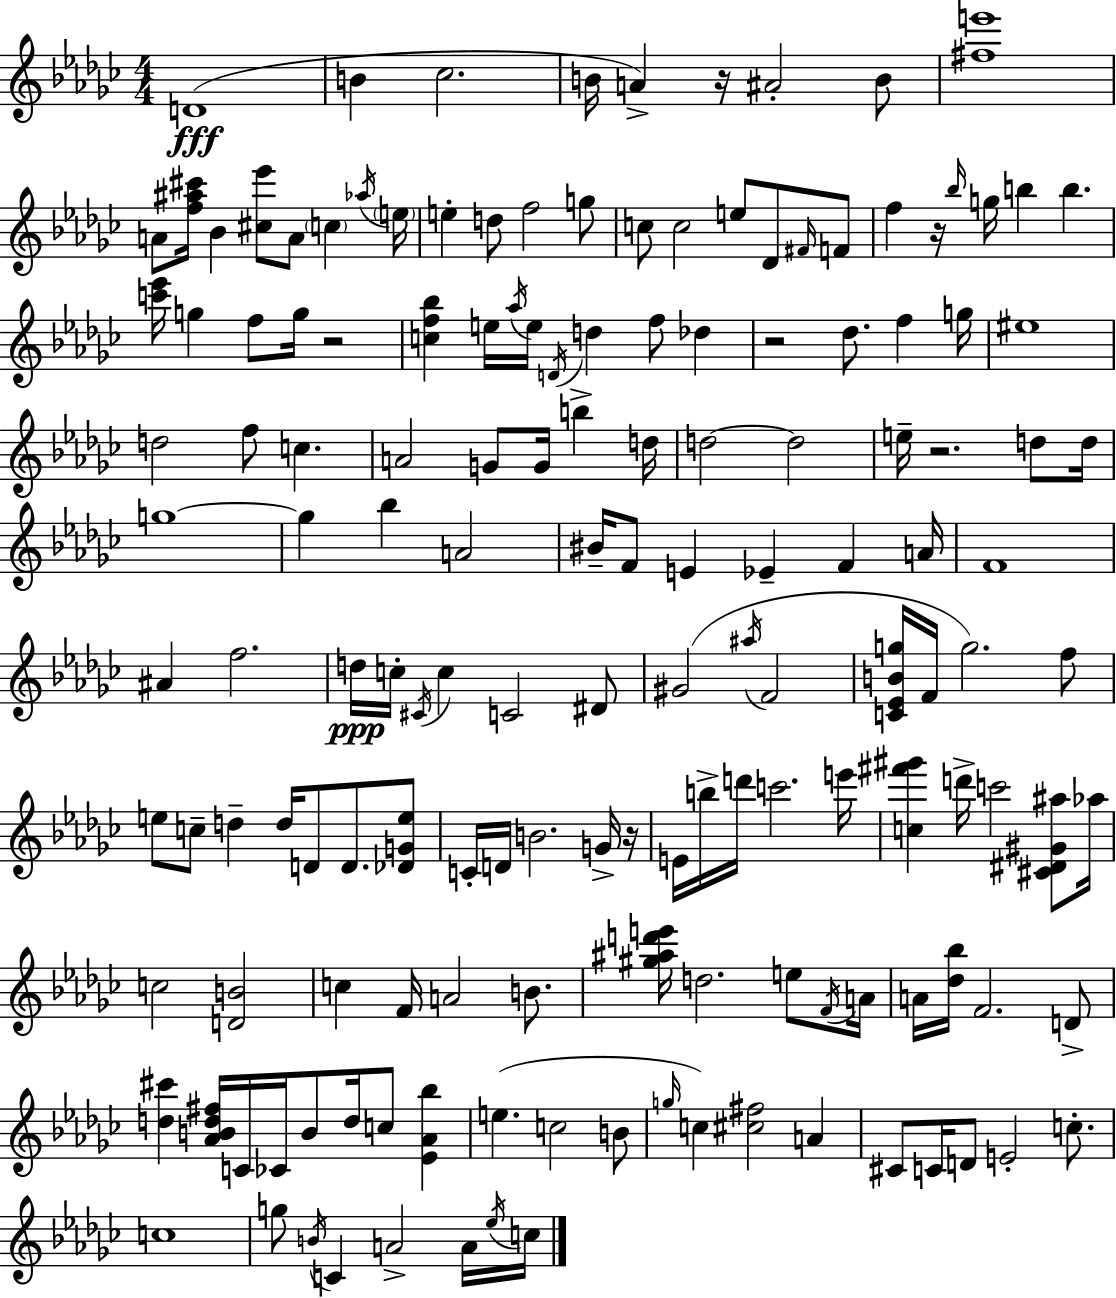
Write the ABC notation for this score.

X:1
T:
M:4/4
L:1/8
K:Ebm
(!fff!=D8 | =B2 c6 | =B/2 !accent!=A2) z/2 .^A4 =B | [^f=e']8 |
=A [f^a^c']/2 B2 [^ce'] =A =c2 {/_a/2} =e/2 | .=e2 =d f4 =g | =c =c4 =e D {^F/2} =F | f2 z/2 {b/2} =g/2 =b2 =b3 |
[=c'e']/2 =g2 f =g/2 z4 | [=cfb]2 =e/2 {/a/2} =e/2 {/=D/2} =d2 f _d2 | z4 d3/2 f2 =g/2 | ^e8 |
=d4 f =c3 | =A4 =G =G/2 !accent!=b2 =d/2 | =d4- =d4 | !tenuto!=e/2 z6 =d =d/2 |
=g8- | =g2 b2 =A4 | !tenuto!^B/2 F =E2 !tenuto!_E2 F2 =A/2 | F8 |
^A2 f6 | !ppp!=d/2 .=c/2 {/^C/2} =c2 =C4 ^D | (^G4 {/^a/2} F4 | [=CE=B=g]/2 F/2 =g6) f |
=e !tenuto!=c !tenuto!=d2 =d/2 =D =D3/2 [_D=G=e] | .=C/2 =D/2 =B6 !accent!=G/2 z/2 | =E/2 !accent!=b/2 =d'/2 =c'6 =e'/2 | [=c^f'^g']2 !accent!=d'/2 =c'4 [^C^D^G^a] _a/2 |
=c4 [=D=B]4 | =c2 F/2 =A4 =B3/2 | [^g^a=d'=e']/2 =d6 =e {/F/2} =A/2 | =A/2 [db]/2 F6 !accent!=D |
[=d^c']2 [A=B=d^f]/2 =C/2 _C/2 =B =d/2 =c [EA_b]2 | (=e3 =c4 =B | {=g/2} =c2) [^c^f]4 =A2 | ^C =C/2 =D .=E4 .=c3/2 |
=c8 | =g {/=B/2} =C2 !accent!=A4 =A/2 {/e/2} =c/2 |]